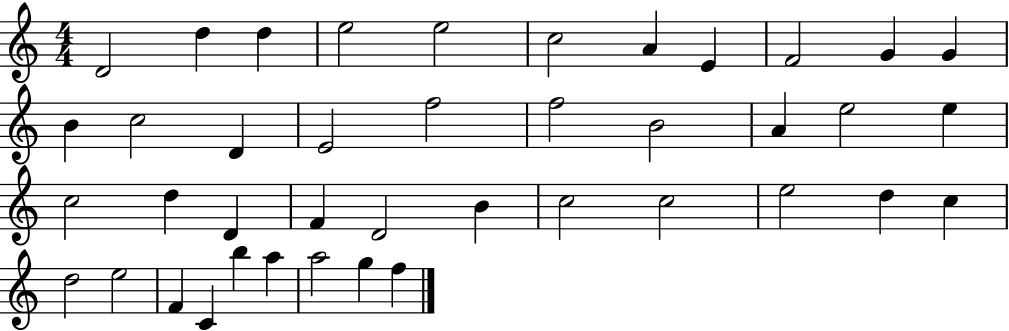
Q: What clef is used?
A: treble